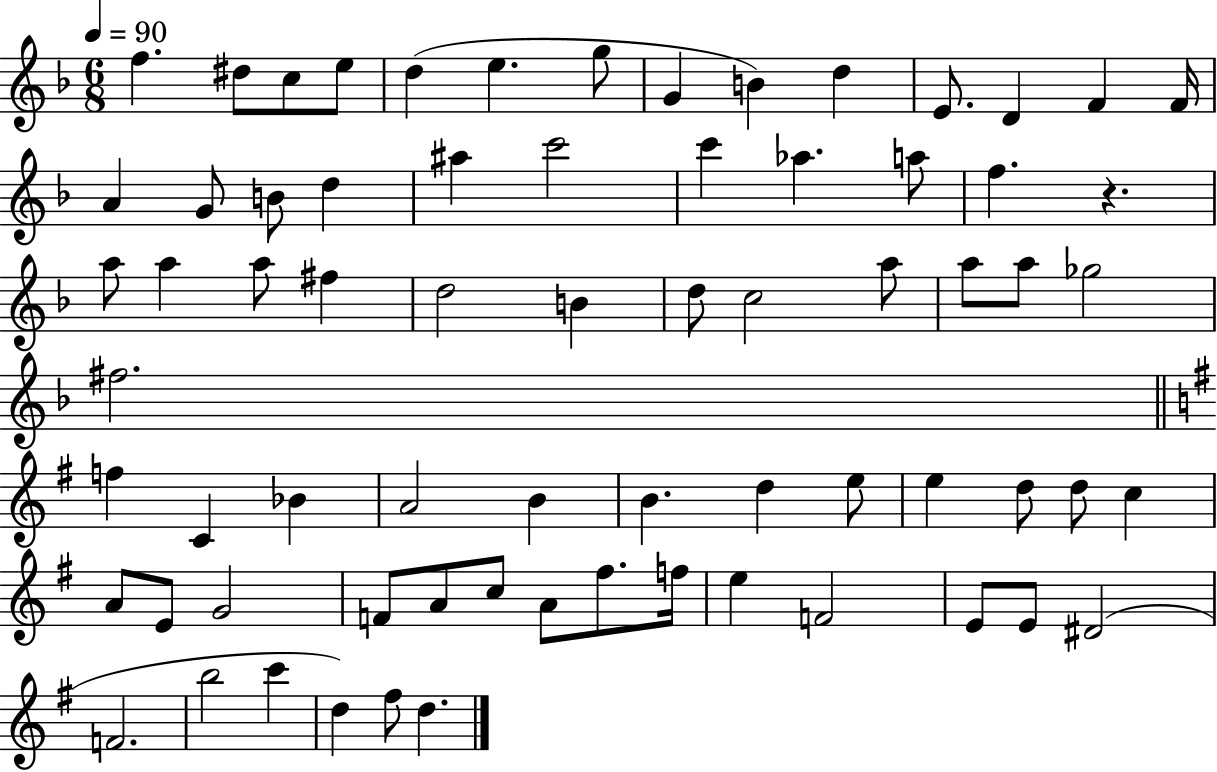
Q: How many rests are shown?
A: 1